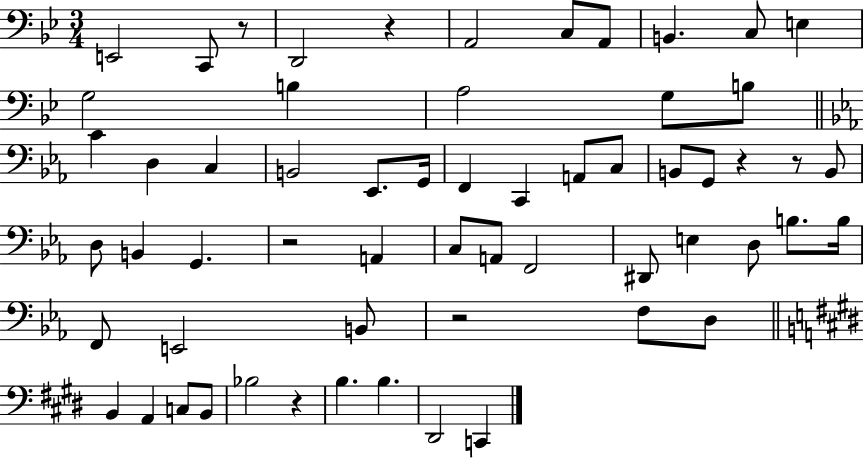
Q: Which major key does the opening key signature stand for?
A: Bb major